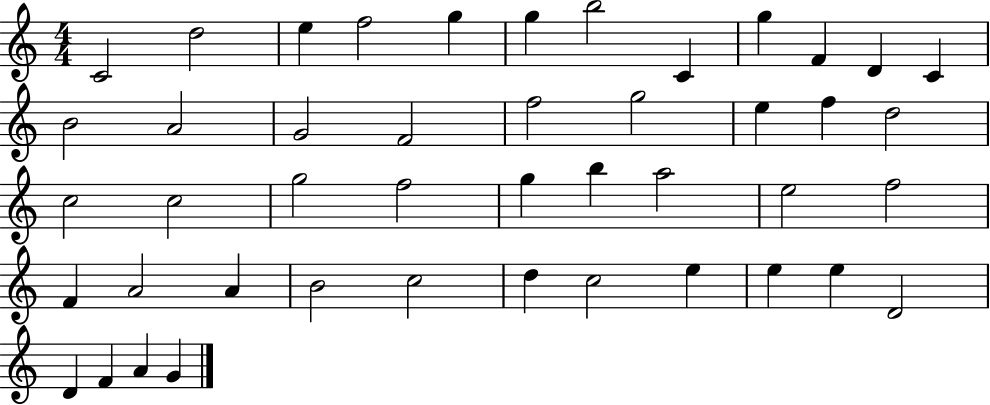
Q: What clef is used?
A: treble